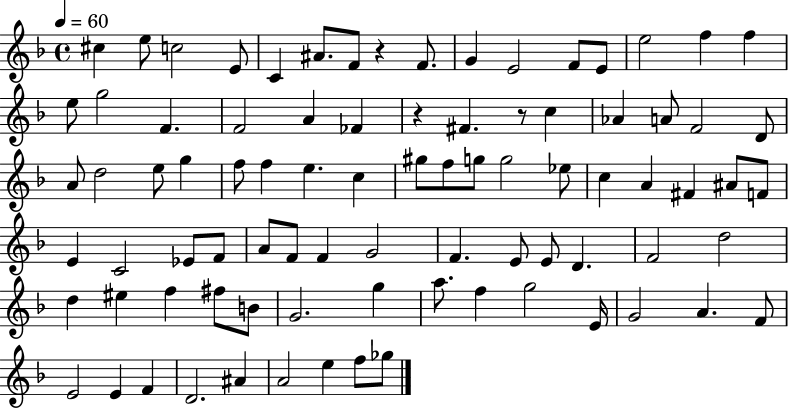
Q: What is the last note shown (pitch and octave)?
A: Gb5